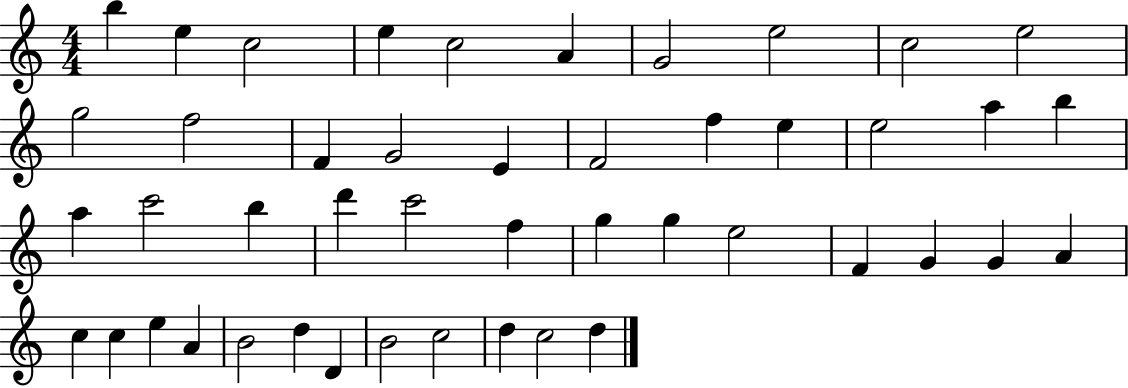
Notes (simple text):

B5/q E5/q C5/h E5/q C5/h A4/q G4/h E5/h C5/h E5/h G5/h F5/h F4/q G4/h E4/q F4/h F5/q E5/q E5/h A5/q B5/q A5/q C6/h B5/q D6/q C6/h F5/q G5/q G5/q E5/h F4/q G4/q G4/q A4/q C5/q C5/q E5/q A4/q B4/h D5/q D4/q B4/h C5/h D5/q C5/h D5/q